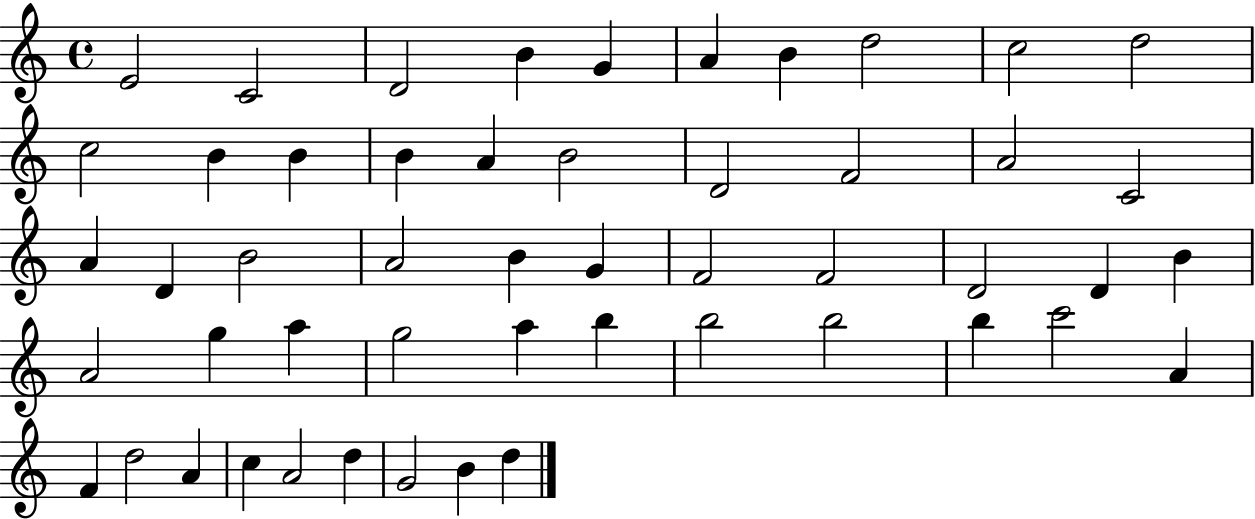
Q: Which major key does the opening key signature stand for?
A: C major